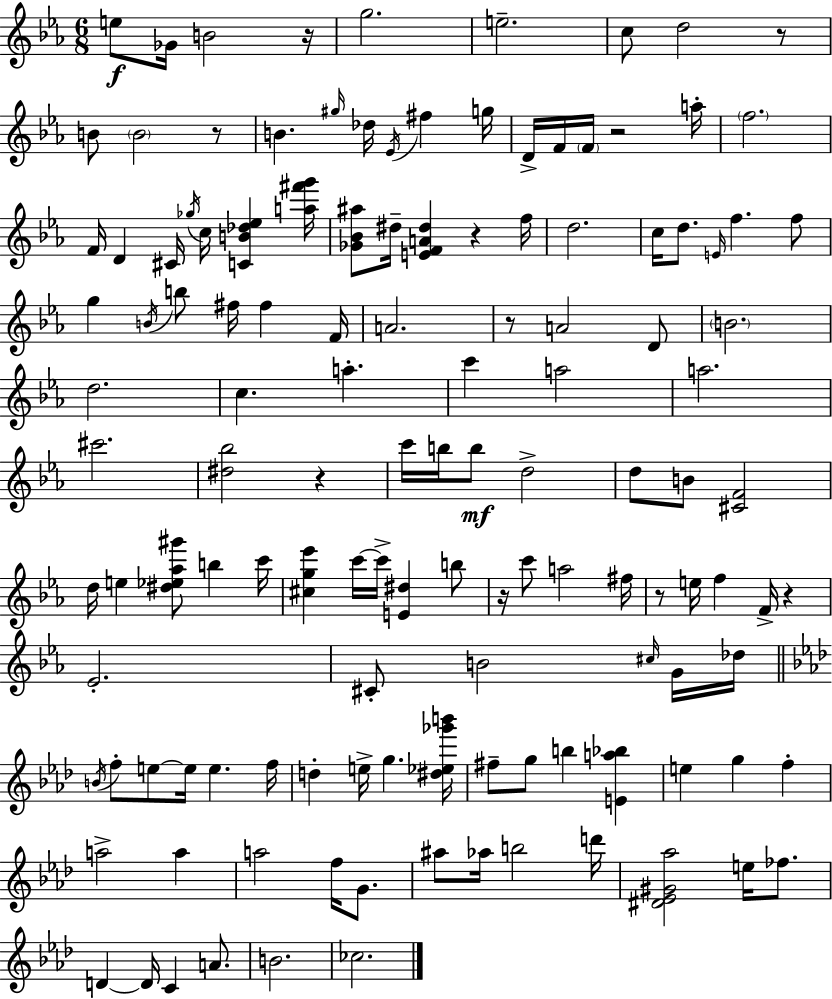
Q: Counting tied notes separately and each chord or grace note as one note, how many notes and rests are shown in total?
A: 129